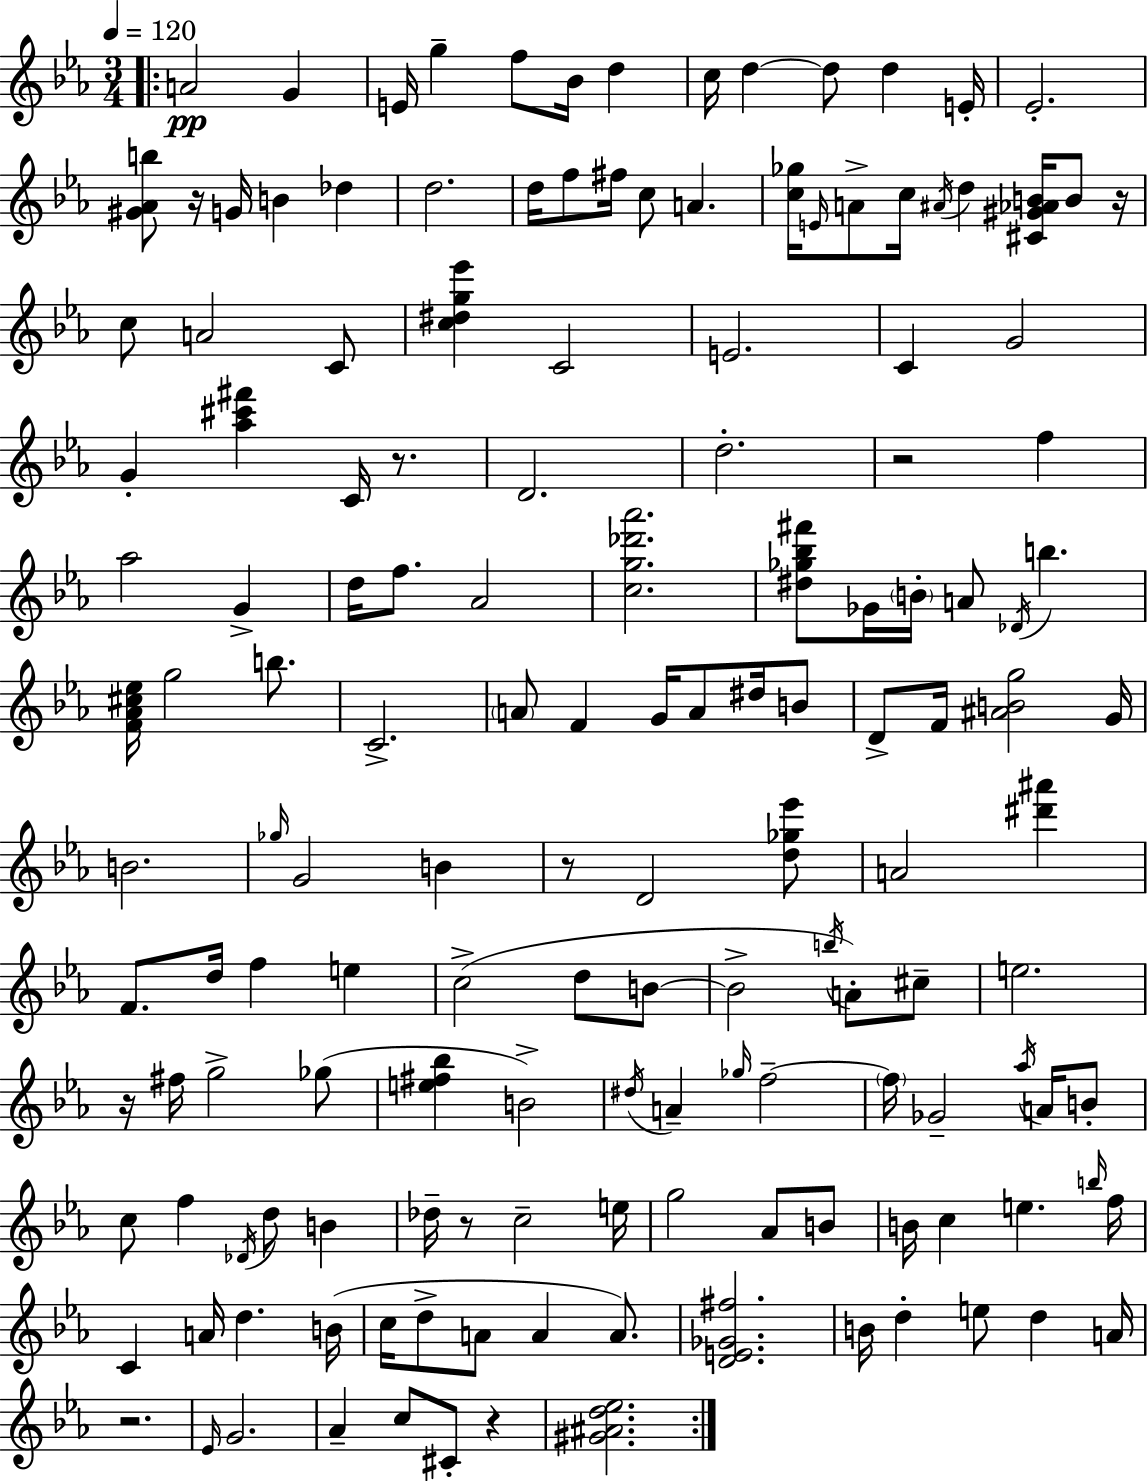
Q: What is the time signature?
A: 3/4